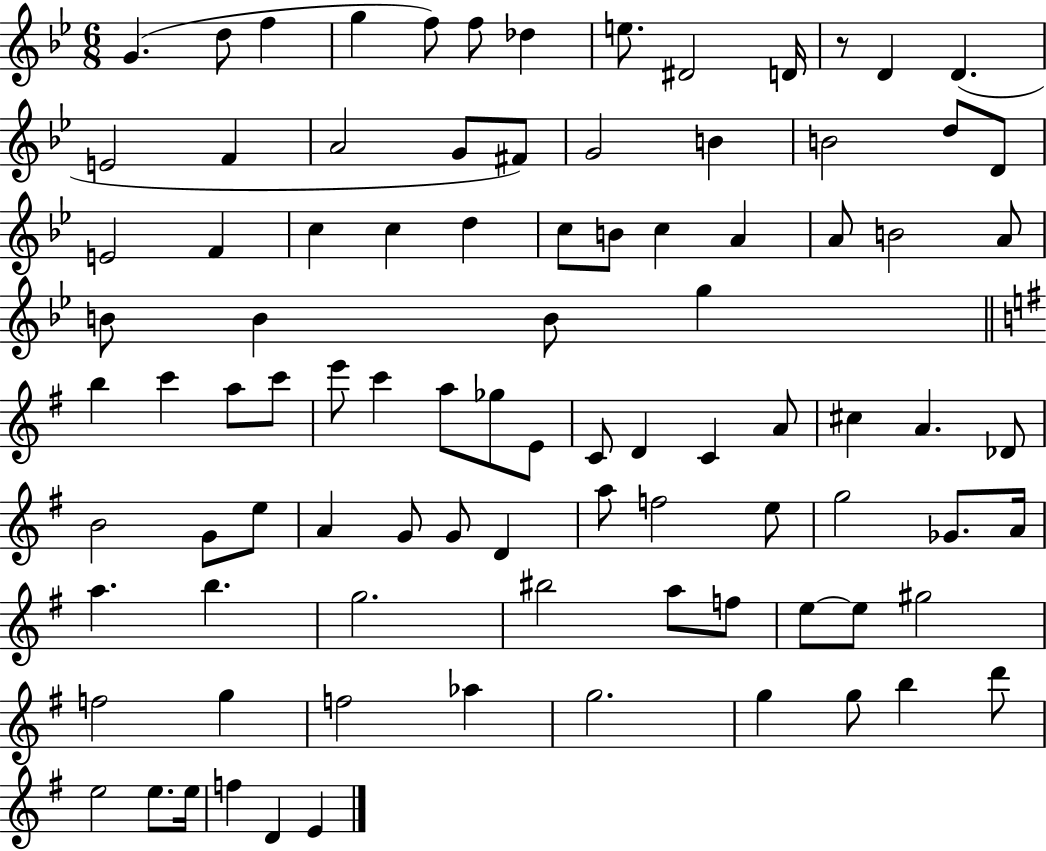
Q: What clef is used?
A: treble